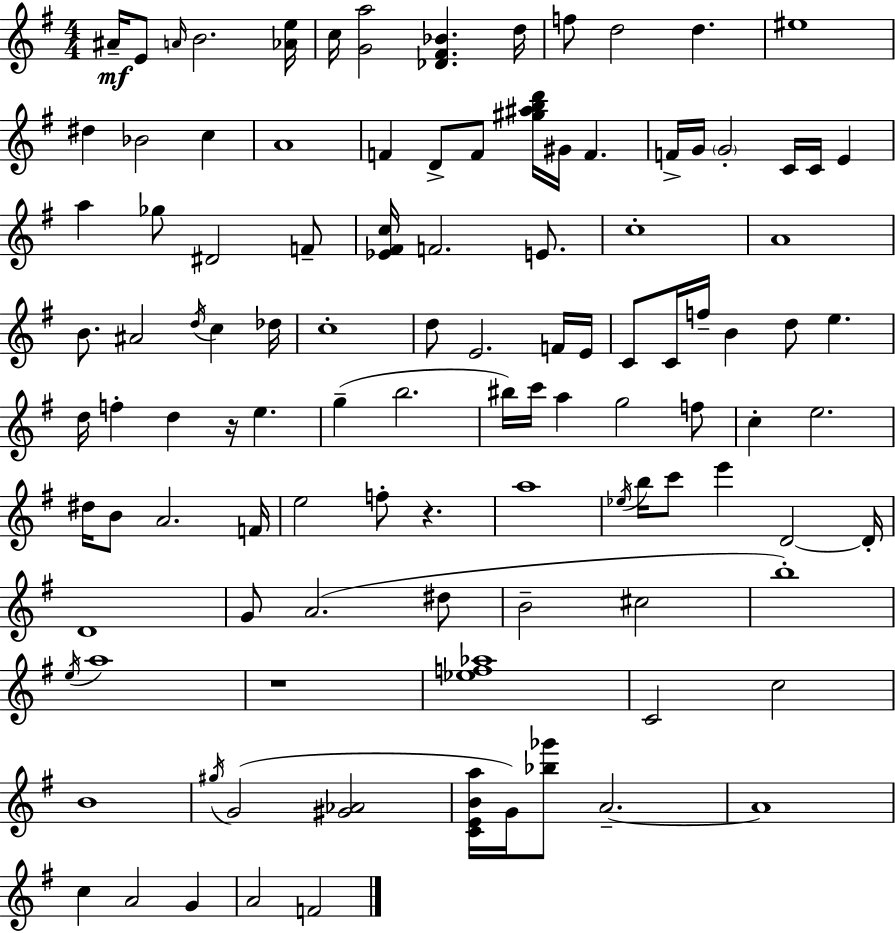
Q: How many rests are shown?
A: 3